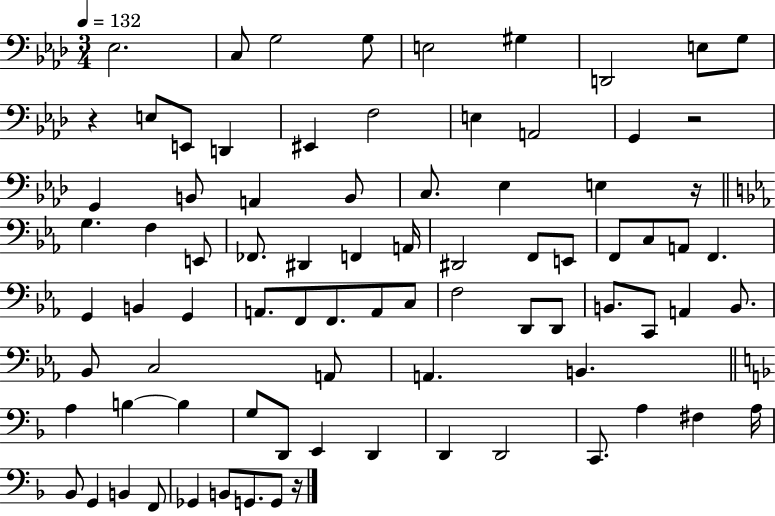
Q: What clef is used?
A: bass